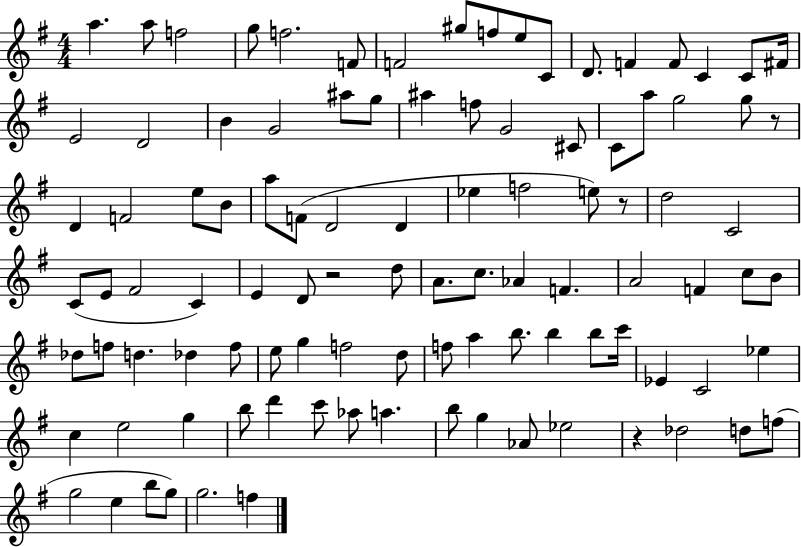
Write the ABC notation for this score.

X:1
T:
M:4/4
L:1/8
K:G
a3 a =f4 | g =f6 =F | =F4 ^g =f e C | D3/2 =F2 =F C2 C ^F/2 |
E4 D4 | B2 G4 ^a g | ^a2 =f G4 ^C | C a g4 g z |
D2 =F4 e B | a (=F D4 D2 | _e2 =f4 =e) z | d4 C4 |
(C E F4 C2) | E2 D z4 d | A3/2 c3/2 _A2 =F3 | A4 =F2 c B |
_d =f =d3 _d2 =f | e g2 =f4 d | =f a2 b3/2 b2 b c'/2 | _E2 C4 _e2 |
c2 e4 g2 | b d'2 c' _a =a3 | b g2 _A _e4 | z2 _d4 =d (=f |
g4 e2 b g) | g6 =f2 |]